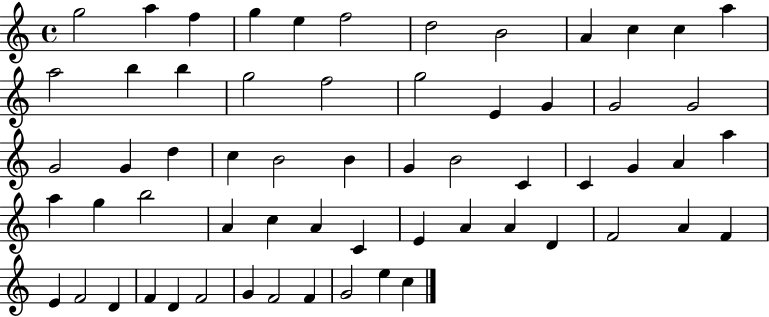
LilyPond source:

{
  \clef treble
  \time 4/4
  \defaultTimeSignature
  \key c \major
  g''2 a''4 f''4 | g''4 e''4 f''2 | d''2 b'2 | a'4 c''4 c''4 a''4 | \break a''2 b''4 b''4 | g''2 f''2 | g''2 e'4 g'4 | g'2 g'2 | \break g'2 g'4 d''4 | c''4 b'2 b'4 | g'4 b'2 c'4 | c'4 g'4 a'4 a''4 | \break a''4 g''4 b''2 | a'4 c''4 a'4 c'4 | e'4 a'4 a'4 d'4 | f'2 a'4 f'4 | \break e'4 f'2 d'4 | f'4 d'4 f'2 | g'4 f'2 f'4 | g'2 e''4 c''4 | \break \bar "|."
}